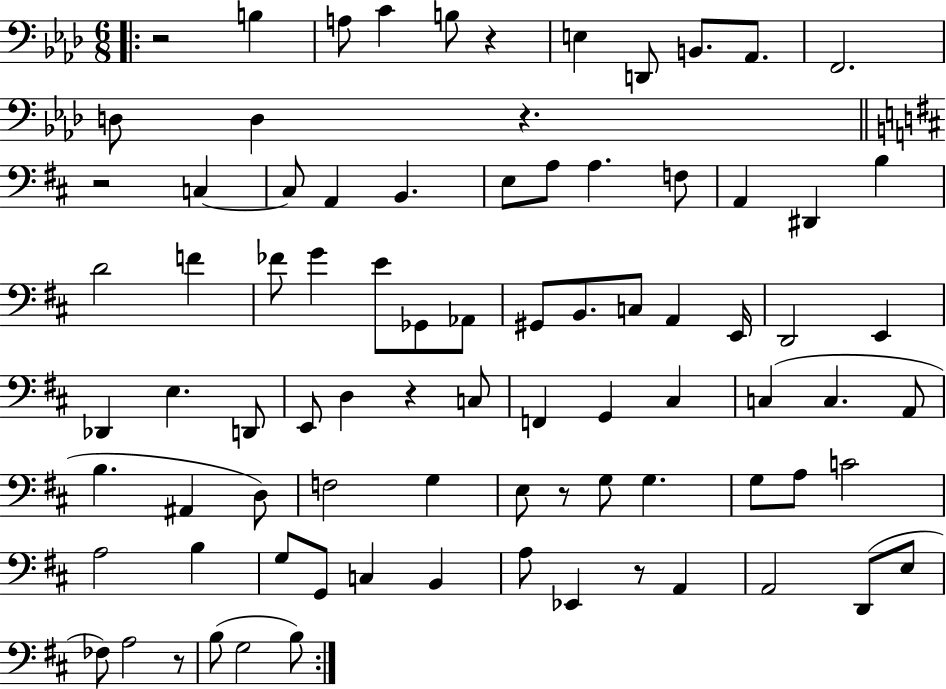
X:1
T:
M:6/8
L:1/8
K:Ab clef=bass
|: z4 =B,2 | =A, C2 =B, z2 | =E,2 =D,, =B,,3/2 A,,3/2 | F,,6 |
=D, =D,2 z3 ||
K:D clef=bass
z4 =C,2- | =C, A,,2 B,,3 | E, A, A,3 =F, | A,,2 ^D,,2 B,2 |
D4 =F2 | _F G2 E _G,, _A,, | ^G,, B,,3/2 =C, A,,2 E,,/2 | D,,4 E,,2 |
_D,,2 E,3 =D,, | E,, D,2 z2 =C, | =F,,2 G,,2 C,2 | (=C,2 =C,3 A,, |
B,3 ^A,,2 D,) | =F,4 G,2 | E, z G, G,3 | G, A, =C4 |
A,4 B,2 | G, G,, =C,2 B,,2 | A, _E,,2 z A,,2 | A,,4 (D,, E, |
_F,) A,4 z | (B, G,4 B,) :|